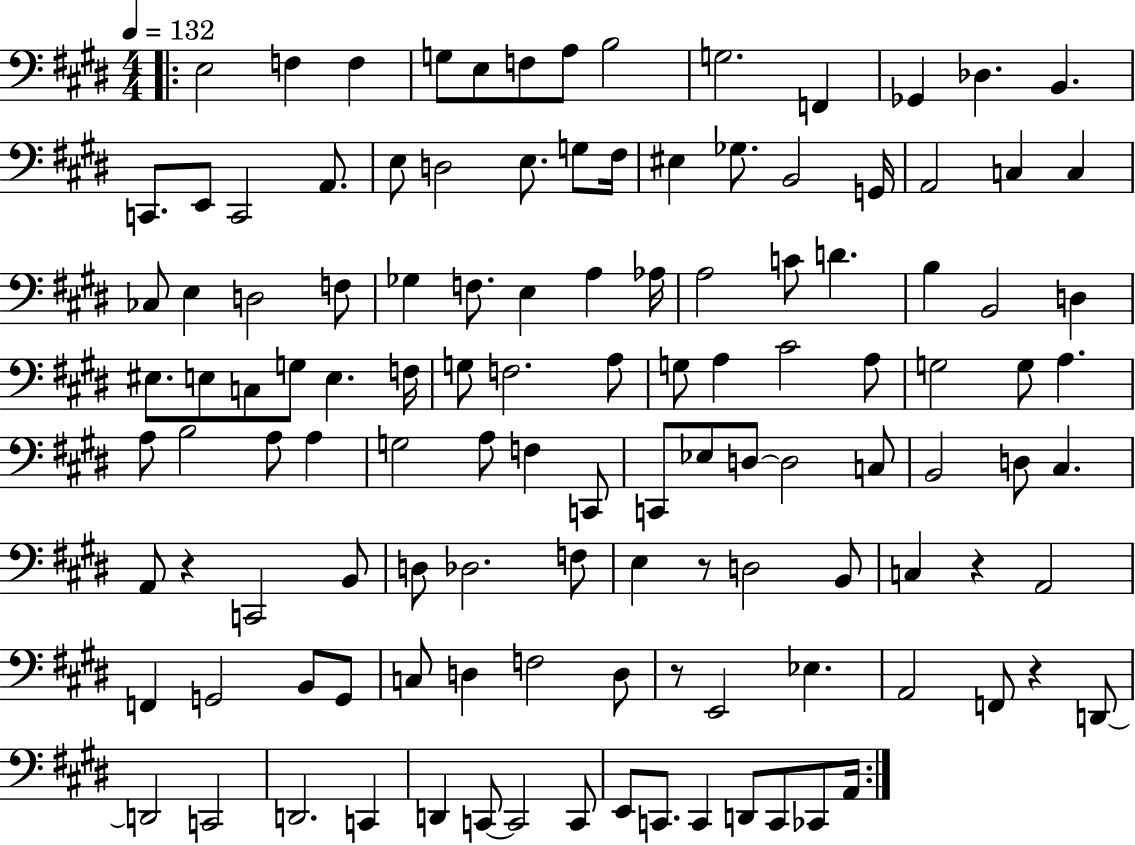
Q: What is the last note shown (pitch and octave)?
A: A2